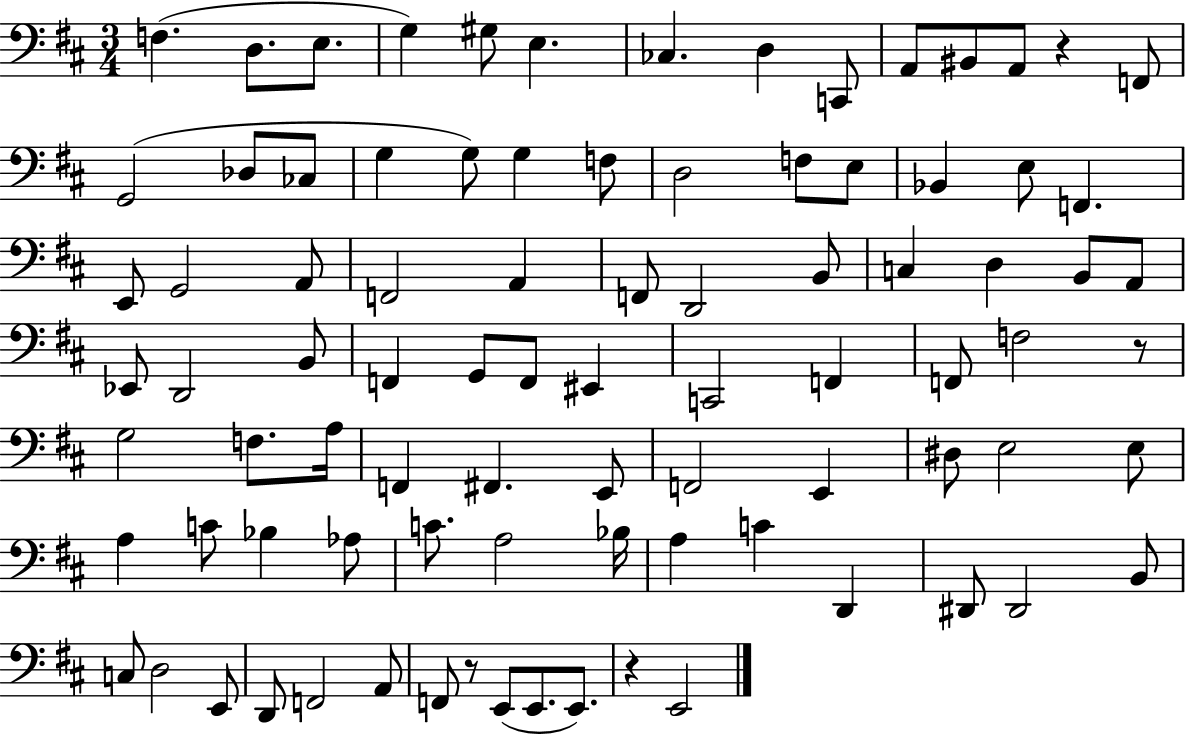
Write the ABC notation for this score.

X:1
T:
M:3/4
L:1/8
K:D clef=bass
(=F,3 D,3/2 E,3/2 | G,2) ^G, E,3 | _C,3 D,2 =C,, | A,, ^B,, A,, z2 =F,, |
(G,,4 _D, _C, | G,2 G,) G,2 =F, | D,4 =F, E, | _B,,2 E, =F,,3 |
E,, G,,4 A,, | =F,,4 A,,2 | =F,, D,,4 B,, | =C,2 D,2 B,, A,, |
_E,, D,,4 B,, | =F,,2 G,, =F,, ^E,,2 | =C,,4 =F,,2 | =F,, =F,4 z |
G,4 =F,3/2 A,/2 | =F,,2 ^F,,3 E,, | =F,,4 E,,2 | ^D, E,4 E, |
A,2 =C _B,2 _A, | =C3/2 A,4 _B,/2 | A,2 =C2 D,,2 | ^D,, ^D,,4 B,, |
=C, D,4 E,, | D,, =F,,4 A,, | =F,, z (E,, E,,3/2 E,,3/2) | z2 E,,4 |]